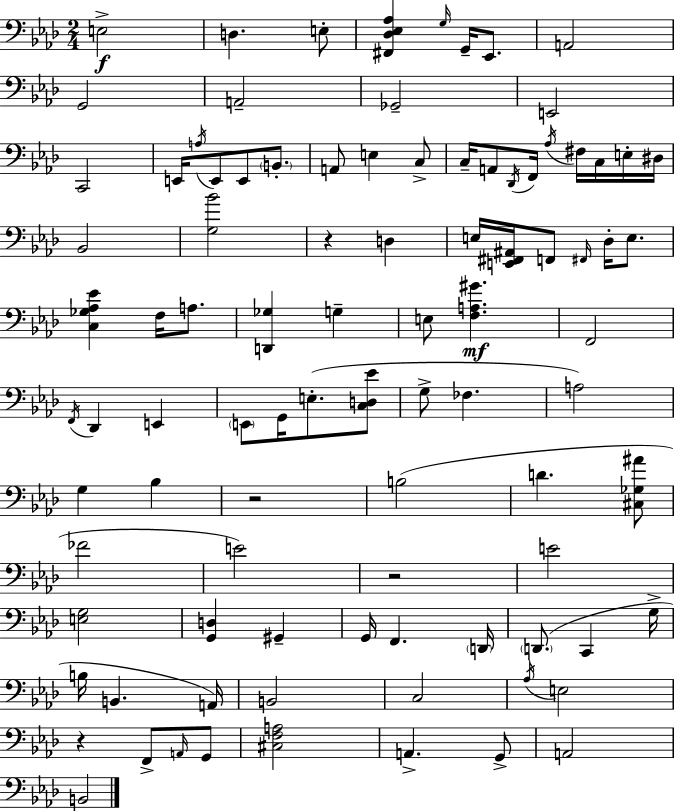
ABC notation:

X:1
T:
M:2/4
L:1/8
K:Fm clef=bass
!f!!accent!=E,4 | =D,3 .=E, | [^F,,D,E,A,]2 {G,/2} !tenuto!G,,/2 E,,3/2 | =A,,4 |
G,,4 | !tenuto!=A,,4 | !tenuto!_G,,4 | =E,,4 |
C,,4 | =E,,/2 {/=A,/2} =E,, =E,, .=B,,3/2 | =A,, =E,2 !accent!C, | !tenuto!C,/2 =A,, {/D,,/2} F,,/2 {/_A,/2} ^F,/2 C,/2 .=E,/2 ^D,/2 |
B,,4 | [G,B]4 | z2 =D,2 | =E,/2 [=E,,^F,,^A,,]/2 =F,, {^F,,/2} .D,/2 =E,3/2 |
[C,_G,A,E]2 F,/2 =A,3/2 | [=D,,_G,]2 !tenuto!=G,2 | =E, !mf![F,=A,^G]3 | F,,4 |
{/F,,/2} D,,2 =E,,2 | =E,, G,,/2 (.=E,3/2 [C,=D,_E] | !accent!G, _F,3 | =A,4) |
G,2 B,2 | z4 | (=B,4 | =D3 [^C,_G,^A] |
_F4 | =E4) | z4 | =E4 |
[=E,G,]4 | [G,,=D,]2 !tenuto!^G,,2 | G,,/2 F,,3 =D,,/2 | (=D,,3/2 C,,2 !accent!G,/2 |
=B,/2 =B,,3 =A,,/2) | =B,,4 | C,4 | {/A,/2} =E,4 |
z2 !accent!F,, {=A,,/2} G,, | [^C,F,=A,]4 | !accent!=A,,3 !accent!G,, | =A,,4 |
=B,,4 |]